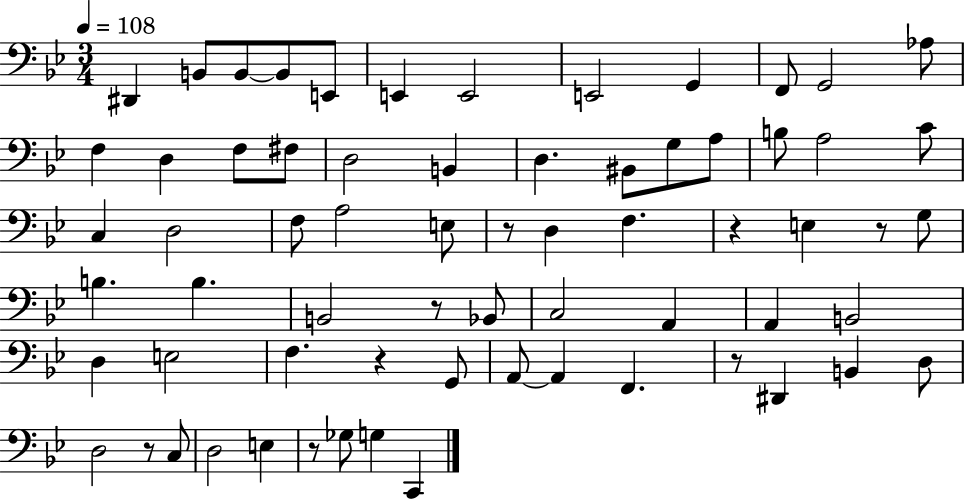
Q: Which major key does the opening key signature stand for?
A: Bb major